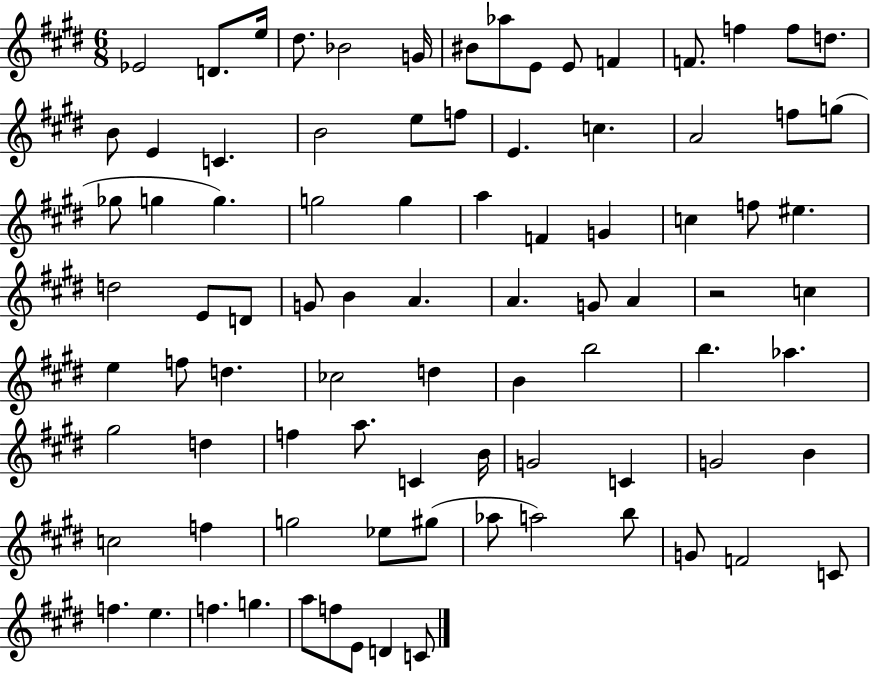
{
  \clef treble
  \numericTimeSignature
  \time 6/8
  \key e \major
  ees'2 d'8. e''16 | dis''8. bes'2 g'16 | bis'8 aes''8 e'8 e'8 f'4 | f'8. f''4 f''8 d''8. | \break b'8 e'4 c'4. | b'2 e''8 f''8 | e'4. c''4. | a'2 f''8 g''8( | \break ges''8 g''4 g''4.) | g''2 g''4 | a''4 f'4 g'4 | c''4 f''8 eis''4. | \break d''2 e'8 d'8 | g'8 b'4 a'4. | a'4. g'8 a'4 | r2 c''4 | \break e''4 f''8 d''4. | ces''2 d''4 | b'4 b''2 | b''4. aes''4. | \break gis''2 d''4 | f''4 a''8. c'4 b'16 | g'2 c'4 | g'2 b'4 | \break c''2 f''4 | g''2 ees''8 gis''8( | aes''8 a''2) b''8 | g'8 f'2 c'8 | \break f''4. e''4. | f''4. g''4. | a''8 f''8 e'8 d'4 c'8 | \bar "|."
}